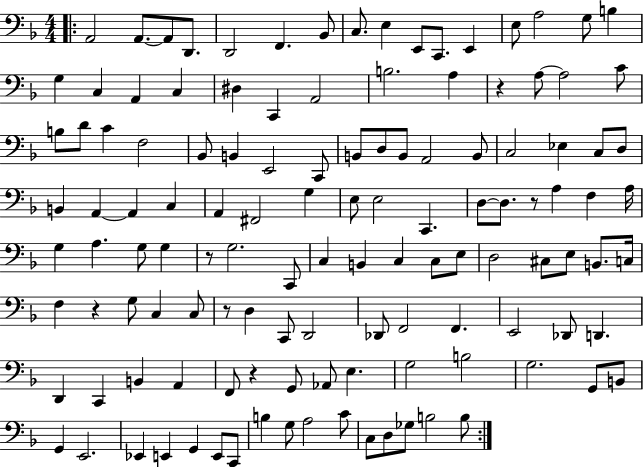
X:1
T:
M:4/4
L:1/8
K:F clef=bass
|: A,,4 A,,3/2- A,, D,,3/2 | D,,4 F,,3 B,, | C,3/2 E,2 E,, C,,3/2 E,,2 | E, A,4 G, =B,2 |
G,2 C,2 A,,2 C,2 | ^D,2 C,,2 A,,4 | =B,6 A,2 | z2 A,- A,4 C |
=B, D C2 F,4 | B,, =B,,2 E,,4 C,, | =B,, D, =B,, A,,4 =B,, | C,4 _E,2 C, D, |
=B,,2 A,,2- A,,2 C,2 | A,,2 ^F,,4 G,2 | E, E,4 C,,3 | D,- D,3/2 z A,2 F,2 A,/2 |
G,2 A,3 G, G,2 | z G,6 C,, | C,2 =B,,2 C,2 C, E, | D,4 ^C, E, =B,,3/2 =C,/2 |
F,2 z2 G, C,2 C, | z D,2 C,, D,,4 | _D,, F,,4 F,,3 | E,,4 _D,, =D,,3 |
D,,2 C,,2 =B,,2 A,,2 | F,, z2 G,, _A,, E,3 | G,4 =B,4 | G,6 G,, =B,, |
G,,2 E,,6 | _E,,2 =E,,2 G,,2 =E,, C,, | =B,2 G, A,4 C | C, D, _G, =B,4 =B, :|